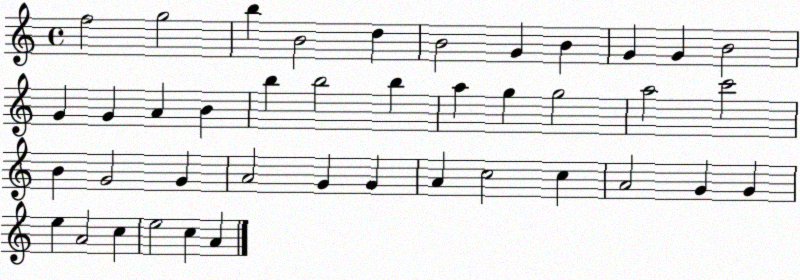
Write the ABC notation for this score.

X:1
T:
M:C
L:1/8
K:C
f4 g4 | b2 B4 d2 | B4 G2 B2 | G2 G2 B4 |
G2 G2 A2 B2 | b2 b4 b2 | a2 g2 g4 | a4 c'4 |
B2 G4 G2 | A4 G2 G2 | A2 c4 c2 | A4 G2 G2 |
e2 A4 c2 | e4 c2 A2 |]